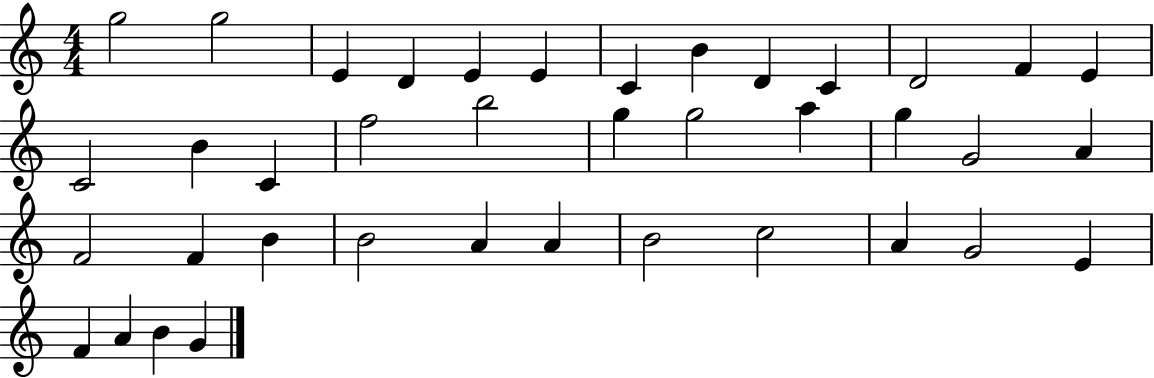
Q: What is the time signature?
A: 4/4